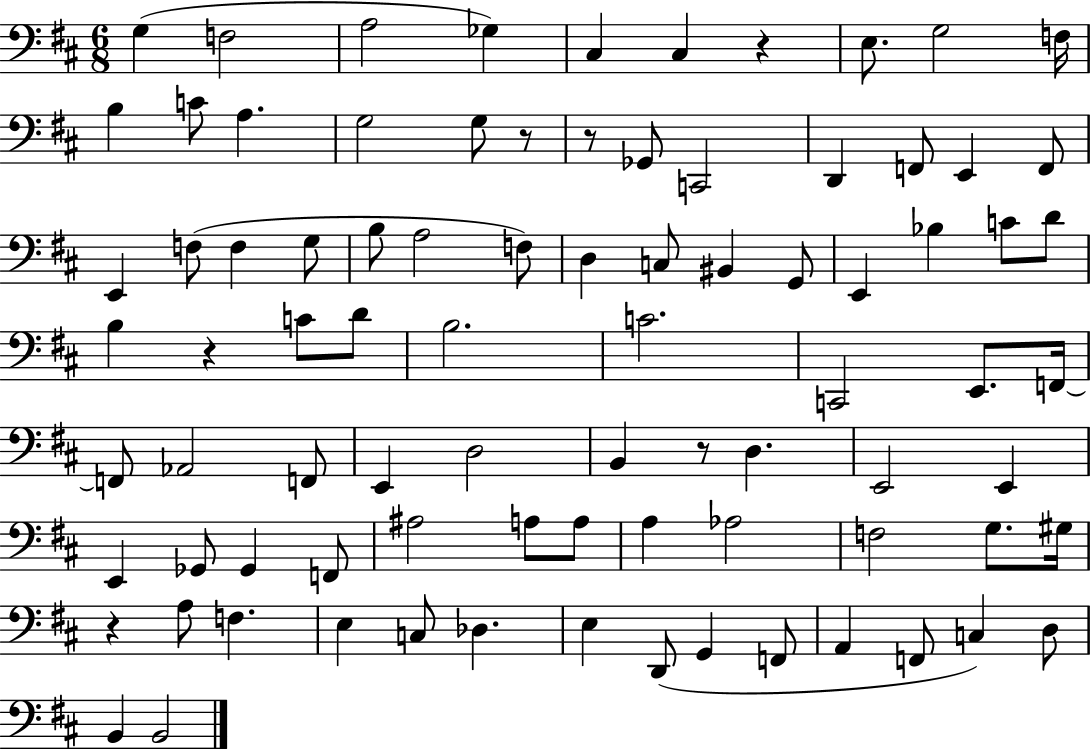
{
  \clef bass
  \numericTimeSignature
  \time 6/8
  \key d \major
  g4( f2 | a2 ges4) | cis4 cis4 r4 | e8. g2 f16 | \break b4 c'8 a4. | g2 g8 r8 | r8 ges,8 c,2 | d,4 f,8 e,4 f,8 | \break e,4 f8( f4 g8 | b8 a2 f8) | d4 c8 bis,4 g,8 | e,4 bes4 c'8 d'8 | \break b4 r4 c'8 d'8 | b2. | c'2. | c,2 e,8. f,16~ | \break f,8 aes,2 f,8 | e,4 d2 | b,4 r8 d4. | e,2 e,4 | \break e,4 ges,8 ges,4 f,8 | ais2 a8 a8 | a4 aes2 | f2 g8. gis16 | \break r4 a8 f4. | e4 c8 des4. | e4 d,8( g,4 f,8 | a,4 f,8 c4) d8 | \break b,4 b,2 | \bar "|."
}